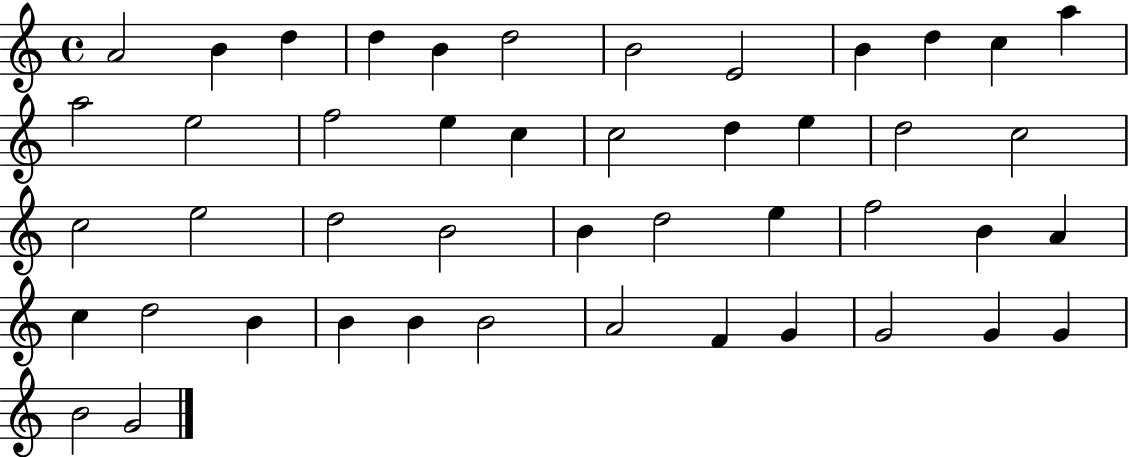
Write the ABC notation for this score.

X:1
T:
M:C
L:1/8
K:C
A4 B2 d2 | d2 B2 d4 | B4 E4 | B2 d2 c2 a2 |
a4 e4 | f4 e2 c2 | c4 d2 e2 | d4 c4 |
c4 e4 | d4 B4 | B2 d4 e2 | f4 B2 A2 |
c2 d4 B2 | B2 B2 B4 | A4 F2 G2 | G4 G2 G2 |
B4 G4 |]